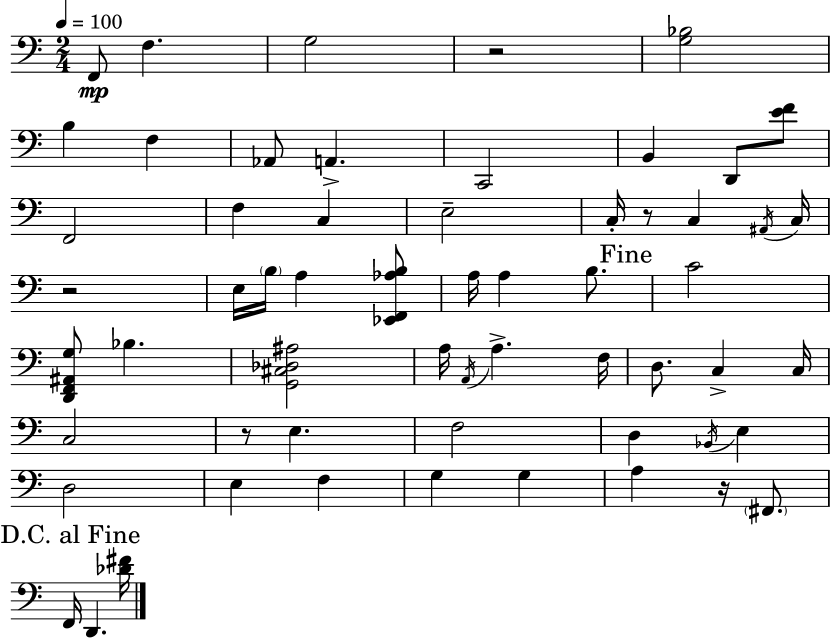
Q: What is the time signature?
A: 2/4